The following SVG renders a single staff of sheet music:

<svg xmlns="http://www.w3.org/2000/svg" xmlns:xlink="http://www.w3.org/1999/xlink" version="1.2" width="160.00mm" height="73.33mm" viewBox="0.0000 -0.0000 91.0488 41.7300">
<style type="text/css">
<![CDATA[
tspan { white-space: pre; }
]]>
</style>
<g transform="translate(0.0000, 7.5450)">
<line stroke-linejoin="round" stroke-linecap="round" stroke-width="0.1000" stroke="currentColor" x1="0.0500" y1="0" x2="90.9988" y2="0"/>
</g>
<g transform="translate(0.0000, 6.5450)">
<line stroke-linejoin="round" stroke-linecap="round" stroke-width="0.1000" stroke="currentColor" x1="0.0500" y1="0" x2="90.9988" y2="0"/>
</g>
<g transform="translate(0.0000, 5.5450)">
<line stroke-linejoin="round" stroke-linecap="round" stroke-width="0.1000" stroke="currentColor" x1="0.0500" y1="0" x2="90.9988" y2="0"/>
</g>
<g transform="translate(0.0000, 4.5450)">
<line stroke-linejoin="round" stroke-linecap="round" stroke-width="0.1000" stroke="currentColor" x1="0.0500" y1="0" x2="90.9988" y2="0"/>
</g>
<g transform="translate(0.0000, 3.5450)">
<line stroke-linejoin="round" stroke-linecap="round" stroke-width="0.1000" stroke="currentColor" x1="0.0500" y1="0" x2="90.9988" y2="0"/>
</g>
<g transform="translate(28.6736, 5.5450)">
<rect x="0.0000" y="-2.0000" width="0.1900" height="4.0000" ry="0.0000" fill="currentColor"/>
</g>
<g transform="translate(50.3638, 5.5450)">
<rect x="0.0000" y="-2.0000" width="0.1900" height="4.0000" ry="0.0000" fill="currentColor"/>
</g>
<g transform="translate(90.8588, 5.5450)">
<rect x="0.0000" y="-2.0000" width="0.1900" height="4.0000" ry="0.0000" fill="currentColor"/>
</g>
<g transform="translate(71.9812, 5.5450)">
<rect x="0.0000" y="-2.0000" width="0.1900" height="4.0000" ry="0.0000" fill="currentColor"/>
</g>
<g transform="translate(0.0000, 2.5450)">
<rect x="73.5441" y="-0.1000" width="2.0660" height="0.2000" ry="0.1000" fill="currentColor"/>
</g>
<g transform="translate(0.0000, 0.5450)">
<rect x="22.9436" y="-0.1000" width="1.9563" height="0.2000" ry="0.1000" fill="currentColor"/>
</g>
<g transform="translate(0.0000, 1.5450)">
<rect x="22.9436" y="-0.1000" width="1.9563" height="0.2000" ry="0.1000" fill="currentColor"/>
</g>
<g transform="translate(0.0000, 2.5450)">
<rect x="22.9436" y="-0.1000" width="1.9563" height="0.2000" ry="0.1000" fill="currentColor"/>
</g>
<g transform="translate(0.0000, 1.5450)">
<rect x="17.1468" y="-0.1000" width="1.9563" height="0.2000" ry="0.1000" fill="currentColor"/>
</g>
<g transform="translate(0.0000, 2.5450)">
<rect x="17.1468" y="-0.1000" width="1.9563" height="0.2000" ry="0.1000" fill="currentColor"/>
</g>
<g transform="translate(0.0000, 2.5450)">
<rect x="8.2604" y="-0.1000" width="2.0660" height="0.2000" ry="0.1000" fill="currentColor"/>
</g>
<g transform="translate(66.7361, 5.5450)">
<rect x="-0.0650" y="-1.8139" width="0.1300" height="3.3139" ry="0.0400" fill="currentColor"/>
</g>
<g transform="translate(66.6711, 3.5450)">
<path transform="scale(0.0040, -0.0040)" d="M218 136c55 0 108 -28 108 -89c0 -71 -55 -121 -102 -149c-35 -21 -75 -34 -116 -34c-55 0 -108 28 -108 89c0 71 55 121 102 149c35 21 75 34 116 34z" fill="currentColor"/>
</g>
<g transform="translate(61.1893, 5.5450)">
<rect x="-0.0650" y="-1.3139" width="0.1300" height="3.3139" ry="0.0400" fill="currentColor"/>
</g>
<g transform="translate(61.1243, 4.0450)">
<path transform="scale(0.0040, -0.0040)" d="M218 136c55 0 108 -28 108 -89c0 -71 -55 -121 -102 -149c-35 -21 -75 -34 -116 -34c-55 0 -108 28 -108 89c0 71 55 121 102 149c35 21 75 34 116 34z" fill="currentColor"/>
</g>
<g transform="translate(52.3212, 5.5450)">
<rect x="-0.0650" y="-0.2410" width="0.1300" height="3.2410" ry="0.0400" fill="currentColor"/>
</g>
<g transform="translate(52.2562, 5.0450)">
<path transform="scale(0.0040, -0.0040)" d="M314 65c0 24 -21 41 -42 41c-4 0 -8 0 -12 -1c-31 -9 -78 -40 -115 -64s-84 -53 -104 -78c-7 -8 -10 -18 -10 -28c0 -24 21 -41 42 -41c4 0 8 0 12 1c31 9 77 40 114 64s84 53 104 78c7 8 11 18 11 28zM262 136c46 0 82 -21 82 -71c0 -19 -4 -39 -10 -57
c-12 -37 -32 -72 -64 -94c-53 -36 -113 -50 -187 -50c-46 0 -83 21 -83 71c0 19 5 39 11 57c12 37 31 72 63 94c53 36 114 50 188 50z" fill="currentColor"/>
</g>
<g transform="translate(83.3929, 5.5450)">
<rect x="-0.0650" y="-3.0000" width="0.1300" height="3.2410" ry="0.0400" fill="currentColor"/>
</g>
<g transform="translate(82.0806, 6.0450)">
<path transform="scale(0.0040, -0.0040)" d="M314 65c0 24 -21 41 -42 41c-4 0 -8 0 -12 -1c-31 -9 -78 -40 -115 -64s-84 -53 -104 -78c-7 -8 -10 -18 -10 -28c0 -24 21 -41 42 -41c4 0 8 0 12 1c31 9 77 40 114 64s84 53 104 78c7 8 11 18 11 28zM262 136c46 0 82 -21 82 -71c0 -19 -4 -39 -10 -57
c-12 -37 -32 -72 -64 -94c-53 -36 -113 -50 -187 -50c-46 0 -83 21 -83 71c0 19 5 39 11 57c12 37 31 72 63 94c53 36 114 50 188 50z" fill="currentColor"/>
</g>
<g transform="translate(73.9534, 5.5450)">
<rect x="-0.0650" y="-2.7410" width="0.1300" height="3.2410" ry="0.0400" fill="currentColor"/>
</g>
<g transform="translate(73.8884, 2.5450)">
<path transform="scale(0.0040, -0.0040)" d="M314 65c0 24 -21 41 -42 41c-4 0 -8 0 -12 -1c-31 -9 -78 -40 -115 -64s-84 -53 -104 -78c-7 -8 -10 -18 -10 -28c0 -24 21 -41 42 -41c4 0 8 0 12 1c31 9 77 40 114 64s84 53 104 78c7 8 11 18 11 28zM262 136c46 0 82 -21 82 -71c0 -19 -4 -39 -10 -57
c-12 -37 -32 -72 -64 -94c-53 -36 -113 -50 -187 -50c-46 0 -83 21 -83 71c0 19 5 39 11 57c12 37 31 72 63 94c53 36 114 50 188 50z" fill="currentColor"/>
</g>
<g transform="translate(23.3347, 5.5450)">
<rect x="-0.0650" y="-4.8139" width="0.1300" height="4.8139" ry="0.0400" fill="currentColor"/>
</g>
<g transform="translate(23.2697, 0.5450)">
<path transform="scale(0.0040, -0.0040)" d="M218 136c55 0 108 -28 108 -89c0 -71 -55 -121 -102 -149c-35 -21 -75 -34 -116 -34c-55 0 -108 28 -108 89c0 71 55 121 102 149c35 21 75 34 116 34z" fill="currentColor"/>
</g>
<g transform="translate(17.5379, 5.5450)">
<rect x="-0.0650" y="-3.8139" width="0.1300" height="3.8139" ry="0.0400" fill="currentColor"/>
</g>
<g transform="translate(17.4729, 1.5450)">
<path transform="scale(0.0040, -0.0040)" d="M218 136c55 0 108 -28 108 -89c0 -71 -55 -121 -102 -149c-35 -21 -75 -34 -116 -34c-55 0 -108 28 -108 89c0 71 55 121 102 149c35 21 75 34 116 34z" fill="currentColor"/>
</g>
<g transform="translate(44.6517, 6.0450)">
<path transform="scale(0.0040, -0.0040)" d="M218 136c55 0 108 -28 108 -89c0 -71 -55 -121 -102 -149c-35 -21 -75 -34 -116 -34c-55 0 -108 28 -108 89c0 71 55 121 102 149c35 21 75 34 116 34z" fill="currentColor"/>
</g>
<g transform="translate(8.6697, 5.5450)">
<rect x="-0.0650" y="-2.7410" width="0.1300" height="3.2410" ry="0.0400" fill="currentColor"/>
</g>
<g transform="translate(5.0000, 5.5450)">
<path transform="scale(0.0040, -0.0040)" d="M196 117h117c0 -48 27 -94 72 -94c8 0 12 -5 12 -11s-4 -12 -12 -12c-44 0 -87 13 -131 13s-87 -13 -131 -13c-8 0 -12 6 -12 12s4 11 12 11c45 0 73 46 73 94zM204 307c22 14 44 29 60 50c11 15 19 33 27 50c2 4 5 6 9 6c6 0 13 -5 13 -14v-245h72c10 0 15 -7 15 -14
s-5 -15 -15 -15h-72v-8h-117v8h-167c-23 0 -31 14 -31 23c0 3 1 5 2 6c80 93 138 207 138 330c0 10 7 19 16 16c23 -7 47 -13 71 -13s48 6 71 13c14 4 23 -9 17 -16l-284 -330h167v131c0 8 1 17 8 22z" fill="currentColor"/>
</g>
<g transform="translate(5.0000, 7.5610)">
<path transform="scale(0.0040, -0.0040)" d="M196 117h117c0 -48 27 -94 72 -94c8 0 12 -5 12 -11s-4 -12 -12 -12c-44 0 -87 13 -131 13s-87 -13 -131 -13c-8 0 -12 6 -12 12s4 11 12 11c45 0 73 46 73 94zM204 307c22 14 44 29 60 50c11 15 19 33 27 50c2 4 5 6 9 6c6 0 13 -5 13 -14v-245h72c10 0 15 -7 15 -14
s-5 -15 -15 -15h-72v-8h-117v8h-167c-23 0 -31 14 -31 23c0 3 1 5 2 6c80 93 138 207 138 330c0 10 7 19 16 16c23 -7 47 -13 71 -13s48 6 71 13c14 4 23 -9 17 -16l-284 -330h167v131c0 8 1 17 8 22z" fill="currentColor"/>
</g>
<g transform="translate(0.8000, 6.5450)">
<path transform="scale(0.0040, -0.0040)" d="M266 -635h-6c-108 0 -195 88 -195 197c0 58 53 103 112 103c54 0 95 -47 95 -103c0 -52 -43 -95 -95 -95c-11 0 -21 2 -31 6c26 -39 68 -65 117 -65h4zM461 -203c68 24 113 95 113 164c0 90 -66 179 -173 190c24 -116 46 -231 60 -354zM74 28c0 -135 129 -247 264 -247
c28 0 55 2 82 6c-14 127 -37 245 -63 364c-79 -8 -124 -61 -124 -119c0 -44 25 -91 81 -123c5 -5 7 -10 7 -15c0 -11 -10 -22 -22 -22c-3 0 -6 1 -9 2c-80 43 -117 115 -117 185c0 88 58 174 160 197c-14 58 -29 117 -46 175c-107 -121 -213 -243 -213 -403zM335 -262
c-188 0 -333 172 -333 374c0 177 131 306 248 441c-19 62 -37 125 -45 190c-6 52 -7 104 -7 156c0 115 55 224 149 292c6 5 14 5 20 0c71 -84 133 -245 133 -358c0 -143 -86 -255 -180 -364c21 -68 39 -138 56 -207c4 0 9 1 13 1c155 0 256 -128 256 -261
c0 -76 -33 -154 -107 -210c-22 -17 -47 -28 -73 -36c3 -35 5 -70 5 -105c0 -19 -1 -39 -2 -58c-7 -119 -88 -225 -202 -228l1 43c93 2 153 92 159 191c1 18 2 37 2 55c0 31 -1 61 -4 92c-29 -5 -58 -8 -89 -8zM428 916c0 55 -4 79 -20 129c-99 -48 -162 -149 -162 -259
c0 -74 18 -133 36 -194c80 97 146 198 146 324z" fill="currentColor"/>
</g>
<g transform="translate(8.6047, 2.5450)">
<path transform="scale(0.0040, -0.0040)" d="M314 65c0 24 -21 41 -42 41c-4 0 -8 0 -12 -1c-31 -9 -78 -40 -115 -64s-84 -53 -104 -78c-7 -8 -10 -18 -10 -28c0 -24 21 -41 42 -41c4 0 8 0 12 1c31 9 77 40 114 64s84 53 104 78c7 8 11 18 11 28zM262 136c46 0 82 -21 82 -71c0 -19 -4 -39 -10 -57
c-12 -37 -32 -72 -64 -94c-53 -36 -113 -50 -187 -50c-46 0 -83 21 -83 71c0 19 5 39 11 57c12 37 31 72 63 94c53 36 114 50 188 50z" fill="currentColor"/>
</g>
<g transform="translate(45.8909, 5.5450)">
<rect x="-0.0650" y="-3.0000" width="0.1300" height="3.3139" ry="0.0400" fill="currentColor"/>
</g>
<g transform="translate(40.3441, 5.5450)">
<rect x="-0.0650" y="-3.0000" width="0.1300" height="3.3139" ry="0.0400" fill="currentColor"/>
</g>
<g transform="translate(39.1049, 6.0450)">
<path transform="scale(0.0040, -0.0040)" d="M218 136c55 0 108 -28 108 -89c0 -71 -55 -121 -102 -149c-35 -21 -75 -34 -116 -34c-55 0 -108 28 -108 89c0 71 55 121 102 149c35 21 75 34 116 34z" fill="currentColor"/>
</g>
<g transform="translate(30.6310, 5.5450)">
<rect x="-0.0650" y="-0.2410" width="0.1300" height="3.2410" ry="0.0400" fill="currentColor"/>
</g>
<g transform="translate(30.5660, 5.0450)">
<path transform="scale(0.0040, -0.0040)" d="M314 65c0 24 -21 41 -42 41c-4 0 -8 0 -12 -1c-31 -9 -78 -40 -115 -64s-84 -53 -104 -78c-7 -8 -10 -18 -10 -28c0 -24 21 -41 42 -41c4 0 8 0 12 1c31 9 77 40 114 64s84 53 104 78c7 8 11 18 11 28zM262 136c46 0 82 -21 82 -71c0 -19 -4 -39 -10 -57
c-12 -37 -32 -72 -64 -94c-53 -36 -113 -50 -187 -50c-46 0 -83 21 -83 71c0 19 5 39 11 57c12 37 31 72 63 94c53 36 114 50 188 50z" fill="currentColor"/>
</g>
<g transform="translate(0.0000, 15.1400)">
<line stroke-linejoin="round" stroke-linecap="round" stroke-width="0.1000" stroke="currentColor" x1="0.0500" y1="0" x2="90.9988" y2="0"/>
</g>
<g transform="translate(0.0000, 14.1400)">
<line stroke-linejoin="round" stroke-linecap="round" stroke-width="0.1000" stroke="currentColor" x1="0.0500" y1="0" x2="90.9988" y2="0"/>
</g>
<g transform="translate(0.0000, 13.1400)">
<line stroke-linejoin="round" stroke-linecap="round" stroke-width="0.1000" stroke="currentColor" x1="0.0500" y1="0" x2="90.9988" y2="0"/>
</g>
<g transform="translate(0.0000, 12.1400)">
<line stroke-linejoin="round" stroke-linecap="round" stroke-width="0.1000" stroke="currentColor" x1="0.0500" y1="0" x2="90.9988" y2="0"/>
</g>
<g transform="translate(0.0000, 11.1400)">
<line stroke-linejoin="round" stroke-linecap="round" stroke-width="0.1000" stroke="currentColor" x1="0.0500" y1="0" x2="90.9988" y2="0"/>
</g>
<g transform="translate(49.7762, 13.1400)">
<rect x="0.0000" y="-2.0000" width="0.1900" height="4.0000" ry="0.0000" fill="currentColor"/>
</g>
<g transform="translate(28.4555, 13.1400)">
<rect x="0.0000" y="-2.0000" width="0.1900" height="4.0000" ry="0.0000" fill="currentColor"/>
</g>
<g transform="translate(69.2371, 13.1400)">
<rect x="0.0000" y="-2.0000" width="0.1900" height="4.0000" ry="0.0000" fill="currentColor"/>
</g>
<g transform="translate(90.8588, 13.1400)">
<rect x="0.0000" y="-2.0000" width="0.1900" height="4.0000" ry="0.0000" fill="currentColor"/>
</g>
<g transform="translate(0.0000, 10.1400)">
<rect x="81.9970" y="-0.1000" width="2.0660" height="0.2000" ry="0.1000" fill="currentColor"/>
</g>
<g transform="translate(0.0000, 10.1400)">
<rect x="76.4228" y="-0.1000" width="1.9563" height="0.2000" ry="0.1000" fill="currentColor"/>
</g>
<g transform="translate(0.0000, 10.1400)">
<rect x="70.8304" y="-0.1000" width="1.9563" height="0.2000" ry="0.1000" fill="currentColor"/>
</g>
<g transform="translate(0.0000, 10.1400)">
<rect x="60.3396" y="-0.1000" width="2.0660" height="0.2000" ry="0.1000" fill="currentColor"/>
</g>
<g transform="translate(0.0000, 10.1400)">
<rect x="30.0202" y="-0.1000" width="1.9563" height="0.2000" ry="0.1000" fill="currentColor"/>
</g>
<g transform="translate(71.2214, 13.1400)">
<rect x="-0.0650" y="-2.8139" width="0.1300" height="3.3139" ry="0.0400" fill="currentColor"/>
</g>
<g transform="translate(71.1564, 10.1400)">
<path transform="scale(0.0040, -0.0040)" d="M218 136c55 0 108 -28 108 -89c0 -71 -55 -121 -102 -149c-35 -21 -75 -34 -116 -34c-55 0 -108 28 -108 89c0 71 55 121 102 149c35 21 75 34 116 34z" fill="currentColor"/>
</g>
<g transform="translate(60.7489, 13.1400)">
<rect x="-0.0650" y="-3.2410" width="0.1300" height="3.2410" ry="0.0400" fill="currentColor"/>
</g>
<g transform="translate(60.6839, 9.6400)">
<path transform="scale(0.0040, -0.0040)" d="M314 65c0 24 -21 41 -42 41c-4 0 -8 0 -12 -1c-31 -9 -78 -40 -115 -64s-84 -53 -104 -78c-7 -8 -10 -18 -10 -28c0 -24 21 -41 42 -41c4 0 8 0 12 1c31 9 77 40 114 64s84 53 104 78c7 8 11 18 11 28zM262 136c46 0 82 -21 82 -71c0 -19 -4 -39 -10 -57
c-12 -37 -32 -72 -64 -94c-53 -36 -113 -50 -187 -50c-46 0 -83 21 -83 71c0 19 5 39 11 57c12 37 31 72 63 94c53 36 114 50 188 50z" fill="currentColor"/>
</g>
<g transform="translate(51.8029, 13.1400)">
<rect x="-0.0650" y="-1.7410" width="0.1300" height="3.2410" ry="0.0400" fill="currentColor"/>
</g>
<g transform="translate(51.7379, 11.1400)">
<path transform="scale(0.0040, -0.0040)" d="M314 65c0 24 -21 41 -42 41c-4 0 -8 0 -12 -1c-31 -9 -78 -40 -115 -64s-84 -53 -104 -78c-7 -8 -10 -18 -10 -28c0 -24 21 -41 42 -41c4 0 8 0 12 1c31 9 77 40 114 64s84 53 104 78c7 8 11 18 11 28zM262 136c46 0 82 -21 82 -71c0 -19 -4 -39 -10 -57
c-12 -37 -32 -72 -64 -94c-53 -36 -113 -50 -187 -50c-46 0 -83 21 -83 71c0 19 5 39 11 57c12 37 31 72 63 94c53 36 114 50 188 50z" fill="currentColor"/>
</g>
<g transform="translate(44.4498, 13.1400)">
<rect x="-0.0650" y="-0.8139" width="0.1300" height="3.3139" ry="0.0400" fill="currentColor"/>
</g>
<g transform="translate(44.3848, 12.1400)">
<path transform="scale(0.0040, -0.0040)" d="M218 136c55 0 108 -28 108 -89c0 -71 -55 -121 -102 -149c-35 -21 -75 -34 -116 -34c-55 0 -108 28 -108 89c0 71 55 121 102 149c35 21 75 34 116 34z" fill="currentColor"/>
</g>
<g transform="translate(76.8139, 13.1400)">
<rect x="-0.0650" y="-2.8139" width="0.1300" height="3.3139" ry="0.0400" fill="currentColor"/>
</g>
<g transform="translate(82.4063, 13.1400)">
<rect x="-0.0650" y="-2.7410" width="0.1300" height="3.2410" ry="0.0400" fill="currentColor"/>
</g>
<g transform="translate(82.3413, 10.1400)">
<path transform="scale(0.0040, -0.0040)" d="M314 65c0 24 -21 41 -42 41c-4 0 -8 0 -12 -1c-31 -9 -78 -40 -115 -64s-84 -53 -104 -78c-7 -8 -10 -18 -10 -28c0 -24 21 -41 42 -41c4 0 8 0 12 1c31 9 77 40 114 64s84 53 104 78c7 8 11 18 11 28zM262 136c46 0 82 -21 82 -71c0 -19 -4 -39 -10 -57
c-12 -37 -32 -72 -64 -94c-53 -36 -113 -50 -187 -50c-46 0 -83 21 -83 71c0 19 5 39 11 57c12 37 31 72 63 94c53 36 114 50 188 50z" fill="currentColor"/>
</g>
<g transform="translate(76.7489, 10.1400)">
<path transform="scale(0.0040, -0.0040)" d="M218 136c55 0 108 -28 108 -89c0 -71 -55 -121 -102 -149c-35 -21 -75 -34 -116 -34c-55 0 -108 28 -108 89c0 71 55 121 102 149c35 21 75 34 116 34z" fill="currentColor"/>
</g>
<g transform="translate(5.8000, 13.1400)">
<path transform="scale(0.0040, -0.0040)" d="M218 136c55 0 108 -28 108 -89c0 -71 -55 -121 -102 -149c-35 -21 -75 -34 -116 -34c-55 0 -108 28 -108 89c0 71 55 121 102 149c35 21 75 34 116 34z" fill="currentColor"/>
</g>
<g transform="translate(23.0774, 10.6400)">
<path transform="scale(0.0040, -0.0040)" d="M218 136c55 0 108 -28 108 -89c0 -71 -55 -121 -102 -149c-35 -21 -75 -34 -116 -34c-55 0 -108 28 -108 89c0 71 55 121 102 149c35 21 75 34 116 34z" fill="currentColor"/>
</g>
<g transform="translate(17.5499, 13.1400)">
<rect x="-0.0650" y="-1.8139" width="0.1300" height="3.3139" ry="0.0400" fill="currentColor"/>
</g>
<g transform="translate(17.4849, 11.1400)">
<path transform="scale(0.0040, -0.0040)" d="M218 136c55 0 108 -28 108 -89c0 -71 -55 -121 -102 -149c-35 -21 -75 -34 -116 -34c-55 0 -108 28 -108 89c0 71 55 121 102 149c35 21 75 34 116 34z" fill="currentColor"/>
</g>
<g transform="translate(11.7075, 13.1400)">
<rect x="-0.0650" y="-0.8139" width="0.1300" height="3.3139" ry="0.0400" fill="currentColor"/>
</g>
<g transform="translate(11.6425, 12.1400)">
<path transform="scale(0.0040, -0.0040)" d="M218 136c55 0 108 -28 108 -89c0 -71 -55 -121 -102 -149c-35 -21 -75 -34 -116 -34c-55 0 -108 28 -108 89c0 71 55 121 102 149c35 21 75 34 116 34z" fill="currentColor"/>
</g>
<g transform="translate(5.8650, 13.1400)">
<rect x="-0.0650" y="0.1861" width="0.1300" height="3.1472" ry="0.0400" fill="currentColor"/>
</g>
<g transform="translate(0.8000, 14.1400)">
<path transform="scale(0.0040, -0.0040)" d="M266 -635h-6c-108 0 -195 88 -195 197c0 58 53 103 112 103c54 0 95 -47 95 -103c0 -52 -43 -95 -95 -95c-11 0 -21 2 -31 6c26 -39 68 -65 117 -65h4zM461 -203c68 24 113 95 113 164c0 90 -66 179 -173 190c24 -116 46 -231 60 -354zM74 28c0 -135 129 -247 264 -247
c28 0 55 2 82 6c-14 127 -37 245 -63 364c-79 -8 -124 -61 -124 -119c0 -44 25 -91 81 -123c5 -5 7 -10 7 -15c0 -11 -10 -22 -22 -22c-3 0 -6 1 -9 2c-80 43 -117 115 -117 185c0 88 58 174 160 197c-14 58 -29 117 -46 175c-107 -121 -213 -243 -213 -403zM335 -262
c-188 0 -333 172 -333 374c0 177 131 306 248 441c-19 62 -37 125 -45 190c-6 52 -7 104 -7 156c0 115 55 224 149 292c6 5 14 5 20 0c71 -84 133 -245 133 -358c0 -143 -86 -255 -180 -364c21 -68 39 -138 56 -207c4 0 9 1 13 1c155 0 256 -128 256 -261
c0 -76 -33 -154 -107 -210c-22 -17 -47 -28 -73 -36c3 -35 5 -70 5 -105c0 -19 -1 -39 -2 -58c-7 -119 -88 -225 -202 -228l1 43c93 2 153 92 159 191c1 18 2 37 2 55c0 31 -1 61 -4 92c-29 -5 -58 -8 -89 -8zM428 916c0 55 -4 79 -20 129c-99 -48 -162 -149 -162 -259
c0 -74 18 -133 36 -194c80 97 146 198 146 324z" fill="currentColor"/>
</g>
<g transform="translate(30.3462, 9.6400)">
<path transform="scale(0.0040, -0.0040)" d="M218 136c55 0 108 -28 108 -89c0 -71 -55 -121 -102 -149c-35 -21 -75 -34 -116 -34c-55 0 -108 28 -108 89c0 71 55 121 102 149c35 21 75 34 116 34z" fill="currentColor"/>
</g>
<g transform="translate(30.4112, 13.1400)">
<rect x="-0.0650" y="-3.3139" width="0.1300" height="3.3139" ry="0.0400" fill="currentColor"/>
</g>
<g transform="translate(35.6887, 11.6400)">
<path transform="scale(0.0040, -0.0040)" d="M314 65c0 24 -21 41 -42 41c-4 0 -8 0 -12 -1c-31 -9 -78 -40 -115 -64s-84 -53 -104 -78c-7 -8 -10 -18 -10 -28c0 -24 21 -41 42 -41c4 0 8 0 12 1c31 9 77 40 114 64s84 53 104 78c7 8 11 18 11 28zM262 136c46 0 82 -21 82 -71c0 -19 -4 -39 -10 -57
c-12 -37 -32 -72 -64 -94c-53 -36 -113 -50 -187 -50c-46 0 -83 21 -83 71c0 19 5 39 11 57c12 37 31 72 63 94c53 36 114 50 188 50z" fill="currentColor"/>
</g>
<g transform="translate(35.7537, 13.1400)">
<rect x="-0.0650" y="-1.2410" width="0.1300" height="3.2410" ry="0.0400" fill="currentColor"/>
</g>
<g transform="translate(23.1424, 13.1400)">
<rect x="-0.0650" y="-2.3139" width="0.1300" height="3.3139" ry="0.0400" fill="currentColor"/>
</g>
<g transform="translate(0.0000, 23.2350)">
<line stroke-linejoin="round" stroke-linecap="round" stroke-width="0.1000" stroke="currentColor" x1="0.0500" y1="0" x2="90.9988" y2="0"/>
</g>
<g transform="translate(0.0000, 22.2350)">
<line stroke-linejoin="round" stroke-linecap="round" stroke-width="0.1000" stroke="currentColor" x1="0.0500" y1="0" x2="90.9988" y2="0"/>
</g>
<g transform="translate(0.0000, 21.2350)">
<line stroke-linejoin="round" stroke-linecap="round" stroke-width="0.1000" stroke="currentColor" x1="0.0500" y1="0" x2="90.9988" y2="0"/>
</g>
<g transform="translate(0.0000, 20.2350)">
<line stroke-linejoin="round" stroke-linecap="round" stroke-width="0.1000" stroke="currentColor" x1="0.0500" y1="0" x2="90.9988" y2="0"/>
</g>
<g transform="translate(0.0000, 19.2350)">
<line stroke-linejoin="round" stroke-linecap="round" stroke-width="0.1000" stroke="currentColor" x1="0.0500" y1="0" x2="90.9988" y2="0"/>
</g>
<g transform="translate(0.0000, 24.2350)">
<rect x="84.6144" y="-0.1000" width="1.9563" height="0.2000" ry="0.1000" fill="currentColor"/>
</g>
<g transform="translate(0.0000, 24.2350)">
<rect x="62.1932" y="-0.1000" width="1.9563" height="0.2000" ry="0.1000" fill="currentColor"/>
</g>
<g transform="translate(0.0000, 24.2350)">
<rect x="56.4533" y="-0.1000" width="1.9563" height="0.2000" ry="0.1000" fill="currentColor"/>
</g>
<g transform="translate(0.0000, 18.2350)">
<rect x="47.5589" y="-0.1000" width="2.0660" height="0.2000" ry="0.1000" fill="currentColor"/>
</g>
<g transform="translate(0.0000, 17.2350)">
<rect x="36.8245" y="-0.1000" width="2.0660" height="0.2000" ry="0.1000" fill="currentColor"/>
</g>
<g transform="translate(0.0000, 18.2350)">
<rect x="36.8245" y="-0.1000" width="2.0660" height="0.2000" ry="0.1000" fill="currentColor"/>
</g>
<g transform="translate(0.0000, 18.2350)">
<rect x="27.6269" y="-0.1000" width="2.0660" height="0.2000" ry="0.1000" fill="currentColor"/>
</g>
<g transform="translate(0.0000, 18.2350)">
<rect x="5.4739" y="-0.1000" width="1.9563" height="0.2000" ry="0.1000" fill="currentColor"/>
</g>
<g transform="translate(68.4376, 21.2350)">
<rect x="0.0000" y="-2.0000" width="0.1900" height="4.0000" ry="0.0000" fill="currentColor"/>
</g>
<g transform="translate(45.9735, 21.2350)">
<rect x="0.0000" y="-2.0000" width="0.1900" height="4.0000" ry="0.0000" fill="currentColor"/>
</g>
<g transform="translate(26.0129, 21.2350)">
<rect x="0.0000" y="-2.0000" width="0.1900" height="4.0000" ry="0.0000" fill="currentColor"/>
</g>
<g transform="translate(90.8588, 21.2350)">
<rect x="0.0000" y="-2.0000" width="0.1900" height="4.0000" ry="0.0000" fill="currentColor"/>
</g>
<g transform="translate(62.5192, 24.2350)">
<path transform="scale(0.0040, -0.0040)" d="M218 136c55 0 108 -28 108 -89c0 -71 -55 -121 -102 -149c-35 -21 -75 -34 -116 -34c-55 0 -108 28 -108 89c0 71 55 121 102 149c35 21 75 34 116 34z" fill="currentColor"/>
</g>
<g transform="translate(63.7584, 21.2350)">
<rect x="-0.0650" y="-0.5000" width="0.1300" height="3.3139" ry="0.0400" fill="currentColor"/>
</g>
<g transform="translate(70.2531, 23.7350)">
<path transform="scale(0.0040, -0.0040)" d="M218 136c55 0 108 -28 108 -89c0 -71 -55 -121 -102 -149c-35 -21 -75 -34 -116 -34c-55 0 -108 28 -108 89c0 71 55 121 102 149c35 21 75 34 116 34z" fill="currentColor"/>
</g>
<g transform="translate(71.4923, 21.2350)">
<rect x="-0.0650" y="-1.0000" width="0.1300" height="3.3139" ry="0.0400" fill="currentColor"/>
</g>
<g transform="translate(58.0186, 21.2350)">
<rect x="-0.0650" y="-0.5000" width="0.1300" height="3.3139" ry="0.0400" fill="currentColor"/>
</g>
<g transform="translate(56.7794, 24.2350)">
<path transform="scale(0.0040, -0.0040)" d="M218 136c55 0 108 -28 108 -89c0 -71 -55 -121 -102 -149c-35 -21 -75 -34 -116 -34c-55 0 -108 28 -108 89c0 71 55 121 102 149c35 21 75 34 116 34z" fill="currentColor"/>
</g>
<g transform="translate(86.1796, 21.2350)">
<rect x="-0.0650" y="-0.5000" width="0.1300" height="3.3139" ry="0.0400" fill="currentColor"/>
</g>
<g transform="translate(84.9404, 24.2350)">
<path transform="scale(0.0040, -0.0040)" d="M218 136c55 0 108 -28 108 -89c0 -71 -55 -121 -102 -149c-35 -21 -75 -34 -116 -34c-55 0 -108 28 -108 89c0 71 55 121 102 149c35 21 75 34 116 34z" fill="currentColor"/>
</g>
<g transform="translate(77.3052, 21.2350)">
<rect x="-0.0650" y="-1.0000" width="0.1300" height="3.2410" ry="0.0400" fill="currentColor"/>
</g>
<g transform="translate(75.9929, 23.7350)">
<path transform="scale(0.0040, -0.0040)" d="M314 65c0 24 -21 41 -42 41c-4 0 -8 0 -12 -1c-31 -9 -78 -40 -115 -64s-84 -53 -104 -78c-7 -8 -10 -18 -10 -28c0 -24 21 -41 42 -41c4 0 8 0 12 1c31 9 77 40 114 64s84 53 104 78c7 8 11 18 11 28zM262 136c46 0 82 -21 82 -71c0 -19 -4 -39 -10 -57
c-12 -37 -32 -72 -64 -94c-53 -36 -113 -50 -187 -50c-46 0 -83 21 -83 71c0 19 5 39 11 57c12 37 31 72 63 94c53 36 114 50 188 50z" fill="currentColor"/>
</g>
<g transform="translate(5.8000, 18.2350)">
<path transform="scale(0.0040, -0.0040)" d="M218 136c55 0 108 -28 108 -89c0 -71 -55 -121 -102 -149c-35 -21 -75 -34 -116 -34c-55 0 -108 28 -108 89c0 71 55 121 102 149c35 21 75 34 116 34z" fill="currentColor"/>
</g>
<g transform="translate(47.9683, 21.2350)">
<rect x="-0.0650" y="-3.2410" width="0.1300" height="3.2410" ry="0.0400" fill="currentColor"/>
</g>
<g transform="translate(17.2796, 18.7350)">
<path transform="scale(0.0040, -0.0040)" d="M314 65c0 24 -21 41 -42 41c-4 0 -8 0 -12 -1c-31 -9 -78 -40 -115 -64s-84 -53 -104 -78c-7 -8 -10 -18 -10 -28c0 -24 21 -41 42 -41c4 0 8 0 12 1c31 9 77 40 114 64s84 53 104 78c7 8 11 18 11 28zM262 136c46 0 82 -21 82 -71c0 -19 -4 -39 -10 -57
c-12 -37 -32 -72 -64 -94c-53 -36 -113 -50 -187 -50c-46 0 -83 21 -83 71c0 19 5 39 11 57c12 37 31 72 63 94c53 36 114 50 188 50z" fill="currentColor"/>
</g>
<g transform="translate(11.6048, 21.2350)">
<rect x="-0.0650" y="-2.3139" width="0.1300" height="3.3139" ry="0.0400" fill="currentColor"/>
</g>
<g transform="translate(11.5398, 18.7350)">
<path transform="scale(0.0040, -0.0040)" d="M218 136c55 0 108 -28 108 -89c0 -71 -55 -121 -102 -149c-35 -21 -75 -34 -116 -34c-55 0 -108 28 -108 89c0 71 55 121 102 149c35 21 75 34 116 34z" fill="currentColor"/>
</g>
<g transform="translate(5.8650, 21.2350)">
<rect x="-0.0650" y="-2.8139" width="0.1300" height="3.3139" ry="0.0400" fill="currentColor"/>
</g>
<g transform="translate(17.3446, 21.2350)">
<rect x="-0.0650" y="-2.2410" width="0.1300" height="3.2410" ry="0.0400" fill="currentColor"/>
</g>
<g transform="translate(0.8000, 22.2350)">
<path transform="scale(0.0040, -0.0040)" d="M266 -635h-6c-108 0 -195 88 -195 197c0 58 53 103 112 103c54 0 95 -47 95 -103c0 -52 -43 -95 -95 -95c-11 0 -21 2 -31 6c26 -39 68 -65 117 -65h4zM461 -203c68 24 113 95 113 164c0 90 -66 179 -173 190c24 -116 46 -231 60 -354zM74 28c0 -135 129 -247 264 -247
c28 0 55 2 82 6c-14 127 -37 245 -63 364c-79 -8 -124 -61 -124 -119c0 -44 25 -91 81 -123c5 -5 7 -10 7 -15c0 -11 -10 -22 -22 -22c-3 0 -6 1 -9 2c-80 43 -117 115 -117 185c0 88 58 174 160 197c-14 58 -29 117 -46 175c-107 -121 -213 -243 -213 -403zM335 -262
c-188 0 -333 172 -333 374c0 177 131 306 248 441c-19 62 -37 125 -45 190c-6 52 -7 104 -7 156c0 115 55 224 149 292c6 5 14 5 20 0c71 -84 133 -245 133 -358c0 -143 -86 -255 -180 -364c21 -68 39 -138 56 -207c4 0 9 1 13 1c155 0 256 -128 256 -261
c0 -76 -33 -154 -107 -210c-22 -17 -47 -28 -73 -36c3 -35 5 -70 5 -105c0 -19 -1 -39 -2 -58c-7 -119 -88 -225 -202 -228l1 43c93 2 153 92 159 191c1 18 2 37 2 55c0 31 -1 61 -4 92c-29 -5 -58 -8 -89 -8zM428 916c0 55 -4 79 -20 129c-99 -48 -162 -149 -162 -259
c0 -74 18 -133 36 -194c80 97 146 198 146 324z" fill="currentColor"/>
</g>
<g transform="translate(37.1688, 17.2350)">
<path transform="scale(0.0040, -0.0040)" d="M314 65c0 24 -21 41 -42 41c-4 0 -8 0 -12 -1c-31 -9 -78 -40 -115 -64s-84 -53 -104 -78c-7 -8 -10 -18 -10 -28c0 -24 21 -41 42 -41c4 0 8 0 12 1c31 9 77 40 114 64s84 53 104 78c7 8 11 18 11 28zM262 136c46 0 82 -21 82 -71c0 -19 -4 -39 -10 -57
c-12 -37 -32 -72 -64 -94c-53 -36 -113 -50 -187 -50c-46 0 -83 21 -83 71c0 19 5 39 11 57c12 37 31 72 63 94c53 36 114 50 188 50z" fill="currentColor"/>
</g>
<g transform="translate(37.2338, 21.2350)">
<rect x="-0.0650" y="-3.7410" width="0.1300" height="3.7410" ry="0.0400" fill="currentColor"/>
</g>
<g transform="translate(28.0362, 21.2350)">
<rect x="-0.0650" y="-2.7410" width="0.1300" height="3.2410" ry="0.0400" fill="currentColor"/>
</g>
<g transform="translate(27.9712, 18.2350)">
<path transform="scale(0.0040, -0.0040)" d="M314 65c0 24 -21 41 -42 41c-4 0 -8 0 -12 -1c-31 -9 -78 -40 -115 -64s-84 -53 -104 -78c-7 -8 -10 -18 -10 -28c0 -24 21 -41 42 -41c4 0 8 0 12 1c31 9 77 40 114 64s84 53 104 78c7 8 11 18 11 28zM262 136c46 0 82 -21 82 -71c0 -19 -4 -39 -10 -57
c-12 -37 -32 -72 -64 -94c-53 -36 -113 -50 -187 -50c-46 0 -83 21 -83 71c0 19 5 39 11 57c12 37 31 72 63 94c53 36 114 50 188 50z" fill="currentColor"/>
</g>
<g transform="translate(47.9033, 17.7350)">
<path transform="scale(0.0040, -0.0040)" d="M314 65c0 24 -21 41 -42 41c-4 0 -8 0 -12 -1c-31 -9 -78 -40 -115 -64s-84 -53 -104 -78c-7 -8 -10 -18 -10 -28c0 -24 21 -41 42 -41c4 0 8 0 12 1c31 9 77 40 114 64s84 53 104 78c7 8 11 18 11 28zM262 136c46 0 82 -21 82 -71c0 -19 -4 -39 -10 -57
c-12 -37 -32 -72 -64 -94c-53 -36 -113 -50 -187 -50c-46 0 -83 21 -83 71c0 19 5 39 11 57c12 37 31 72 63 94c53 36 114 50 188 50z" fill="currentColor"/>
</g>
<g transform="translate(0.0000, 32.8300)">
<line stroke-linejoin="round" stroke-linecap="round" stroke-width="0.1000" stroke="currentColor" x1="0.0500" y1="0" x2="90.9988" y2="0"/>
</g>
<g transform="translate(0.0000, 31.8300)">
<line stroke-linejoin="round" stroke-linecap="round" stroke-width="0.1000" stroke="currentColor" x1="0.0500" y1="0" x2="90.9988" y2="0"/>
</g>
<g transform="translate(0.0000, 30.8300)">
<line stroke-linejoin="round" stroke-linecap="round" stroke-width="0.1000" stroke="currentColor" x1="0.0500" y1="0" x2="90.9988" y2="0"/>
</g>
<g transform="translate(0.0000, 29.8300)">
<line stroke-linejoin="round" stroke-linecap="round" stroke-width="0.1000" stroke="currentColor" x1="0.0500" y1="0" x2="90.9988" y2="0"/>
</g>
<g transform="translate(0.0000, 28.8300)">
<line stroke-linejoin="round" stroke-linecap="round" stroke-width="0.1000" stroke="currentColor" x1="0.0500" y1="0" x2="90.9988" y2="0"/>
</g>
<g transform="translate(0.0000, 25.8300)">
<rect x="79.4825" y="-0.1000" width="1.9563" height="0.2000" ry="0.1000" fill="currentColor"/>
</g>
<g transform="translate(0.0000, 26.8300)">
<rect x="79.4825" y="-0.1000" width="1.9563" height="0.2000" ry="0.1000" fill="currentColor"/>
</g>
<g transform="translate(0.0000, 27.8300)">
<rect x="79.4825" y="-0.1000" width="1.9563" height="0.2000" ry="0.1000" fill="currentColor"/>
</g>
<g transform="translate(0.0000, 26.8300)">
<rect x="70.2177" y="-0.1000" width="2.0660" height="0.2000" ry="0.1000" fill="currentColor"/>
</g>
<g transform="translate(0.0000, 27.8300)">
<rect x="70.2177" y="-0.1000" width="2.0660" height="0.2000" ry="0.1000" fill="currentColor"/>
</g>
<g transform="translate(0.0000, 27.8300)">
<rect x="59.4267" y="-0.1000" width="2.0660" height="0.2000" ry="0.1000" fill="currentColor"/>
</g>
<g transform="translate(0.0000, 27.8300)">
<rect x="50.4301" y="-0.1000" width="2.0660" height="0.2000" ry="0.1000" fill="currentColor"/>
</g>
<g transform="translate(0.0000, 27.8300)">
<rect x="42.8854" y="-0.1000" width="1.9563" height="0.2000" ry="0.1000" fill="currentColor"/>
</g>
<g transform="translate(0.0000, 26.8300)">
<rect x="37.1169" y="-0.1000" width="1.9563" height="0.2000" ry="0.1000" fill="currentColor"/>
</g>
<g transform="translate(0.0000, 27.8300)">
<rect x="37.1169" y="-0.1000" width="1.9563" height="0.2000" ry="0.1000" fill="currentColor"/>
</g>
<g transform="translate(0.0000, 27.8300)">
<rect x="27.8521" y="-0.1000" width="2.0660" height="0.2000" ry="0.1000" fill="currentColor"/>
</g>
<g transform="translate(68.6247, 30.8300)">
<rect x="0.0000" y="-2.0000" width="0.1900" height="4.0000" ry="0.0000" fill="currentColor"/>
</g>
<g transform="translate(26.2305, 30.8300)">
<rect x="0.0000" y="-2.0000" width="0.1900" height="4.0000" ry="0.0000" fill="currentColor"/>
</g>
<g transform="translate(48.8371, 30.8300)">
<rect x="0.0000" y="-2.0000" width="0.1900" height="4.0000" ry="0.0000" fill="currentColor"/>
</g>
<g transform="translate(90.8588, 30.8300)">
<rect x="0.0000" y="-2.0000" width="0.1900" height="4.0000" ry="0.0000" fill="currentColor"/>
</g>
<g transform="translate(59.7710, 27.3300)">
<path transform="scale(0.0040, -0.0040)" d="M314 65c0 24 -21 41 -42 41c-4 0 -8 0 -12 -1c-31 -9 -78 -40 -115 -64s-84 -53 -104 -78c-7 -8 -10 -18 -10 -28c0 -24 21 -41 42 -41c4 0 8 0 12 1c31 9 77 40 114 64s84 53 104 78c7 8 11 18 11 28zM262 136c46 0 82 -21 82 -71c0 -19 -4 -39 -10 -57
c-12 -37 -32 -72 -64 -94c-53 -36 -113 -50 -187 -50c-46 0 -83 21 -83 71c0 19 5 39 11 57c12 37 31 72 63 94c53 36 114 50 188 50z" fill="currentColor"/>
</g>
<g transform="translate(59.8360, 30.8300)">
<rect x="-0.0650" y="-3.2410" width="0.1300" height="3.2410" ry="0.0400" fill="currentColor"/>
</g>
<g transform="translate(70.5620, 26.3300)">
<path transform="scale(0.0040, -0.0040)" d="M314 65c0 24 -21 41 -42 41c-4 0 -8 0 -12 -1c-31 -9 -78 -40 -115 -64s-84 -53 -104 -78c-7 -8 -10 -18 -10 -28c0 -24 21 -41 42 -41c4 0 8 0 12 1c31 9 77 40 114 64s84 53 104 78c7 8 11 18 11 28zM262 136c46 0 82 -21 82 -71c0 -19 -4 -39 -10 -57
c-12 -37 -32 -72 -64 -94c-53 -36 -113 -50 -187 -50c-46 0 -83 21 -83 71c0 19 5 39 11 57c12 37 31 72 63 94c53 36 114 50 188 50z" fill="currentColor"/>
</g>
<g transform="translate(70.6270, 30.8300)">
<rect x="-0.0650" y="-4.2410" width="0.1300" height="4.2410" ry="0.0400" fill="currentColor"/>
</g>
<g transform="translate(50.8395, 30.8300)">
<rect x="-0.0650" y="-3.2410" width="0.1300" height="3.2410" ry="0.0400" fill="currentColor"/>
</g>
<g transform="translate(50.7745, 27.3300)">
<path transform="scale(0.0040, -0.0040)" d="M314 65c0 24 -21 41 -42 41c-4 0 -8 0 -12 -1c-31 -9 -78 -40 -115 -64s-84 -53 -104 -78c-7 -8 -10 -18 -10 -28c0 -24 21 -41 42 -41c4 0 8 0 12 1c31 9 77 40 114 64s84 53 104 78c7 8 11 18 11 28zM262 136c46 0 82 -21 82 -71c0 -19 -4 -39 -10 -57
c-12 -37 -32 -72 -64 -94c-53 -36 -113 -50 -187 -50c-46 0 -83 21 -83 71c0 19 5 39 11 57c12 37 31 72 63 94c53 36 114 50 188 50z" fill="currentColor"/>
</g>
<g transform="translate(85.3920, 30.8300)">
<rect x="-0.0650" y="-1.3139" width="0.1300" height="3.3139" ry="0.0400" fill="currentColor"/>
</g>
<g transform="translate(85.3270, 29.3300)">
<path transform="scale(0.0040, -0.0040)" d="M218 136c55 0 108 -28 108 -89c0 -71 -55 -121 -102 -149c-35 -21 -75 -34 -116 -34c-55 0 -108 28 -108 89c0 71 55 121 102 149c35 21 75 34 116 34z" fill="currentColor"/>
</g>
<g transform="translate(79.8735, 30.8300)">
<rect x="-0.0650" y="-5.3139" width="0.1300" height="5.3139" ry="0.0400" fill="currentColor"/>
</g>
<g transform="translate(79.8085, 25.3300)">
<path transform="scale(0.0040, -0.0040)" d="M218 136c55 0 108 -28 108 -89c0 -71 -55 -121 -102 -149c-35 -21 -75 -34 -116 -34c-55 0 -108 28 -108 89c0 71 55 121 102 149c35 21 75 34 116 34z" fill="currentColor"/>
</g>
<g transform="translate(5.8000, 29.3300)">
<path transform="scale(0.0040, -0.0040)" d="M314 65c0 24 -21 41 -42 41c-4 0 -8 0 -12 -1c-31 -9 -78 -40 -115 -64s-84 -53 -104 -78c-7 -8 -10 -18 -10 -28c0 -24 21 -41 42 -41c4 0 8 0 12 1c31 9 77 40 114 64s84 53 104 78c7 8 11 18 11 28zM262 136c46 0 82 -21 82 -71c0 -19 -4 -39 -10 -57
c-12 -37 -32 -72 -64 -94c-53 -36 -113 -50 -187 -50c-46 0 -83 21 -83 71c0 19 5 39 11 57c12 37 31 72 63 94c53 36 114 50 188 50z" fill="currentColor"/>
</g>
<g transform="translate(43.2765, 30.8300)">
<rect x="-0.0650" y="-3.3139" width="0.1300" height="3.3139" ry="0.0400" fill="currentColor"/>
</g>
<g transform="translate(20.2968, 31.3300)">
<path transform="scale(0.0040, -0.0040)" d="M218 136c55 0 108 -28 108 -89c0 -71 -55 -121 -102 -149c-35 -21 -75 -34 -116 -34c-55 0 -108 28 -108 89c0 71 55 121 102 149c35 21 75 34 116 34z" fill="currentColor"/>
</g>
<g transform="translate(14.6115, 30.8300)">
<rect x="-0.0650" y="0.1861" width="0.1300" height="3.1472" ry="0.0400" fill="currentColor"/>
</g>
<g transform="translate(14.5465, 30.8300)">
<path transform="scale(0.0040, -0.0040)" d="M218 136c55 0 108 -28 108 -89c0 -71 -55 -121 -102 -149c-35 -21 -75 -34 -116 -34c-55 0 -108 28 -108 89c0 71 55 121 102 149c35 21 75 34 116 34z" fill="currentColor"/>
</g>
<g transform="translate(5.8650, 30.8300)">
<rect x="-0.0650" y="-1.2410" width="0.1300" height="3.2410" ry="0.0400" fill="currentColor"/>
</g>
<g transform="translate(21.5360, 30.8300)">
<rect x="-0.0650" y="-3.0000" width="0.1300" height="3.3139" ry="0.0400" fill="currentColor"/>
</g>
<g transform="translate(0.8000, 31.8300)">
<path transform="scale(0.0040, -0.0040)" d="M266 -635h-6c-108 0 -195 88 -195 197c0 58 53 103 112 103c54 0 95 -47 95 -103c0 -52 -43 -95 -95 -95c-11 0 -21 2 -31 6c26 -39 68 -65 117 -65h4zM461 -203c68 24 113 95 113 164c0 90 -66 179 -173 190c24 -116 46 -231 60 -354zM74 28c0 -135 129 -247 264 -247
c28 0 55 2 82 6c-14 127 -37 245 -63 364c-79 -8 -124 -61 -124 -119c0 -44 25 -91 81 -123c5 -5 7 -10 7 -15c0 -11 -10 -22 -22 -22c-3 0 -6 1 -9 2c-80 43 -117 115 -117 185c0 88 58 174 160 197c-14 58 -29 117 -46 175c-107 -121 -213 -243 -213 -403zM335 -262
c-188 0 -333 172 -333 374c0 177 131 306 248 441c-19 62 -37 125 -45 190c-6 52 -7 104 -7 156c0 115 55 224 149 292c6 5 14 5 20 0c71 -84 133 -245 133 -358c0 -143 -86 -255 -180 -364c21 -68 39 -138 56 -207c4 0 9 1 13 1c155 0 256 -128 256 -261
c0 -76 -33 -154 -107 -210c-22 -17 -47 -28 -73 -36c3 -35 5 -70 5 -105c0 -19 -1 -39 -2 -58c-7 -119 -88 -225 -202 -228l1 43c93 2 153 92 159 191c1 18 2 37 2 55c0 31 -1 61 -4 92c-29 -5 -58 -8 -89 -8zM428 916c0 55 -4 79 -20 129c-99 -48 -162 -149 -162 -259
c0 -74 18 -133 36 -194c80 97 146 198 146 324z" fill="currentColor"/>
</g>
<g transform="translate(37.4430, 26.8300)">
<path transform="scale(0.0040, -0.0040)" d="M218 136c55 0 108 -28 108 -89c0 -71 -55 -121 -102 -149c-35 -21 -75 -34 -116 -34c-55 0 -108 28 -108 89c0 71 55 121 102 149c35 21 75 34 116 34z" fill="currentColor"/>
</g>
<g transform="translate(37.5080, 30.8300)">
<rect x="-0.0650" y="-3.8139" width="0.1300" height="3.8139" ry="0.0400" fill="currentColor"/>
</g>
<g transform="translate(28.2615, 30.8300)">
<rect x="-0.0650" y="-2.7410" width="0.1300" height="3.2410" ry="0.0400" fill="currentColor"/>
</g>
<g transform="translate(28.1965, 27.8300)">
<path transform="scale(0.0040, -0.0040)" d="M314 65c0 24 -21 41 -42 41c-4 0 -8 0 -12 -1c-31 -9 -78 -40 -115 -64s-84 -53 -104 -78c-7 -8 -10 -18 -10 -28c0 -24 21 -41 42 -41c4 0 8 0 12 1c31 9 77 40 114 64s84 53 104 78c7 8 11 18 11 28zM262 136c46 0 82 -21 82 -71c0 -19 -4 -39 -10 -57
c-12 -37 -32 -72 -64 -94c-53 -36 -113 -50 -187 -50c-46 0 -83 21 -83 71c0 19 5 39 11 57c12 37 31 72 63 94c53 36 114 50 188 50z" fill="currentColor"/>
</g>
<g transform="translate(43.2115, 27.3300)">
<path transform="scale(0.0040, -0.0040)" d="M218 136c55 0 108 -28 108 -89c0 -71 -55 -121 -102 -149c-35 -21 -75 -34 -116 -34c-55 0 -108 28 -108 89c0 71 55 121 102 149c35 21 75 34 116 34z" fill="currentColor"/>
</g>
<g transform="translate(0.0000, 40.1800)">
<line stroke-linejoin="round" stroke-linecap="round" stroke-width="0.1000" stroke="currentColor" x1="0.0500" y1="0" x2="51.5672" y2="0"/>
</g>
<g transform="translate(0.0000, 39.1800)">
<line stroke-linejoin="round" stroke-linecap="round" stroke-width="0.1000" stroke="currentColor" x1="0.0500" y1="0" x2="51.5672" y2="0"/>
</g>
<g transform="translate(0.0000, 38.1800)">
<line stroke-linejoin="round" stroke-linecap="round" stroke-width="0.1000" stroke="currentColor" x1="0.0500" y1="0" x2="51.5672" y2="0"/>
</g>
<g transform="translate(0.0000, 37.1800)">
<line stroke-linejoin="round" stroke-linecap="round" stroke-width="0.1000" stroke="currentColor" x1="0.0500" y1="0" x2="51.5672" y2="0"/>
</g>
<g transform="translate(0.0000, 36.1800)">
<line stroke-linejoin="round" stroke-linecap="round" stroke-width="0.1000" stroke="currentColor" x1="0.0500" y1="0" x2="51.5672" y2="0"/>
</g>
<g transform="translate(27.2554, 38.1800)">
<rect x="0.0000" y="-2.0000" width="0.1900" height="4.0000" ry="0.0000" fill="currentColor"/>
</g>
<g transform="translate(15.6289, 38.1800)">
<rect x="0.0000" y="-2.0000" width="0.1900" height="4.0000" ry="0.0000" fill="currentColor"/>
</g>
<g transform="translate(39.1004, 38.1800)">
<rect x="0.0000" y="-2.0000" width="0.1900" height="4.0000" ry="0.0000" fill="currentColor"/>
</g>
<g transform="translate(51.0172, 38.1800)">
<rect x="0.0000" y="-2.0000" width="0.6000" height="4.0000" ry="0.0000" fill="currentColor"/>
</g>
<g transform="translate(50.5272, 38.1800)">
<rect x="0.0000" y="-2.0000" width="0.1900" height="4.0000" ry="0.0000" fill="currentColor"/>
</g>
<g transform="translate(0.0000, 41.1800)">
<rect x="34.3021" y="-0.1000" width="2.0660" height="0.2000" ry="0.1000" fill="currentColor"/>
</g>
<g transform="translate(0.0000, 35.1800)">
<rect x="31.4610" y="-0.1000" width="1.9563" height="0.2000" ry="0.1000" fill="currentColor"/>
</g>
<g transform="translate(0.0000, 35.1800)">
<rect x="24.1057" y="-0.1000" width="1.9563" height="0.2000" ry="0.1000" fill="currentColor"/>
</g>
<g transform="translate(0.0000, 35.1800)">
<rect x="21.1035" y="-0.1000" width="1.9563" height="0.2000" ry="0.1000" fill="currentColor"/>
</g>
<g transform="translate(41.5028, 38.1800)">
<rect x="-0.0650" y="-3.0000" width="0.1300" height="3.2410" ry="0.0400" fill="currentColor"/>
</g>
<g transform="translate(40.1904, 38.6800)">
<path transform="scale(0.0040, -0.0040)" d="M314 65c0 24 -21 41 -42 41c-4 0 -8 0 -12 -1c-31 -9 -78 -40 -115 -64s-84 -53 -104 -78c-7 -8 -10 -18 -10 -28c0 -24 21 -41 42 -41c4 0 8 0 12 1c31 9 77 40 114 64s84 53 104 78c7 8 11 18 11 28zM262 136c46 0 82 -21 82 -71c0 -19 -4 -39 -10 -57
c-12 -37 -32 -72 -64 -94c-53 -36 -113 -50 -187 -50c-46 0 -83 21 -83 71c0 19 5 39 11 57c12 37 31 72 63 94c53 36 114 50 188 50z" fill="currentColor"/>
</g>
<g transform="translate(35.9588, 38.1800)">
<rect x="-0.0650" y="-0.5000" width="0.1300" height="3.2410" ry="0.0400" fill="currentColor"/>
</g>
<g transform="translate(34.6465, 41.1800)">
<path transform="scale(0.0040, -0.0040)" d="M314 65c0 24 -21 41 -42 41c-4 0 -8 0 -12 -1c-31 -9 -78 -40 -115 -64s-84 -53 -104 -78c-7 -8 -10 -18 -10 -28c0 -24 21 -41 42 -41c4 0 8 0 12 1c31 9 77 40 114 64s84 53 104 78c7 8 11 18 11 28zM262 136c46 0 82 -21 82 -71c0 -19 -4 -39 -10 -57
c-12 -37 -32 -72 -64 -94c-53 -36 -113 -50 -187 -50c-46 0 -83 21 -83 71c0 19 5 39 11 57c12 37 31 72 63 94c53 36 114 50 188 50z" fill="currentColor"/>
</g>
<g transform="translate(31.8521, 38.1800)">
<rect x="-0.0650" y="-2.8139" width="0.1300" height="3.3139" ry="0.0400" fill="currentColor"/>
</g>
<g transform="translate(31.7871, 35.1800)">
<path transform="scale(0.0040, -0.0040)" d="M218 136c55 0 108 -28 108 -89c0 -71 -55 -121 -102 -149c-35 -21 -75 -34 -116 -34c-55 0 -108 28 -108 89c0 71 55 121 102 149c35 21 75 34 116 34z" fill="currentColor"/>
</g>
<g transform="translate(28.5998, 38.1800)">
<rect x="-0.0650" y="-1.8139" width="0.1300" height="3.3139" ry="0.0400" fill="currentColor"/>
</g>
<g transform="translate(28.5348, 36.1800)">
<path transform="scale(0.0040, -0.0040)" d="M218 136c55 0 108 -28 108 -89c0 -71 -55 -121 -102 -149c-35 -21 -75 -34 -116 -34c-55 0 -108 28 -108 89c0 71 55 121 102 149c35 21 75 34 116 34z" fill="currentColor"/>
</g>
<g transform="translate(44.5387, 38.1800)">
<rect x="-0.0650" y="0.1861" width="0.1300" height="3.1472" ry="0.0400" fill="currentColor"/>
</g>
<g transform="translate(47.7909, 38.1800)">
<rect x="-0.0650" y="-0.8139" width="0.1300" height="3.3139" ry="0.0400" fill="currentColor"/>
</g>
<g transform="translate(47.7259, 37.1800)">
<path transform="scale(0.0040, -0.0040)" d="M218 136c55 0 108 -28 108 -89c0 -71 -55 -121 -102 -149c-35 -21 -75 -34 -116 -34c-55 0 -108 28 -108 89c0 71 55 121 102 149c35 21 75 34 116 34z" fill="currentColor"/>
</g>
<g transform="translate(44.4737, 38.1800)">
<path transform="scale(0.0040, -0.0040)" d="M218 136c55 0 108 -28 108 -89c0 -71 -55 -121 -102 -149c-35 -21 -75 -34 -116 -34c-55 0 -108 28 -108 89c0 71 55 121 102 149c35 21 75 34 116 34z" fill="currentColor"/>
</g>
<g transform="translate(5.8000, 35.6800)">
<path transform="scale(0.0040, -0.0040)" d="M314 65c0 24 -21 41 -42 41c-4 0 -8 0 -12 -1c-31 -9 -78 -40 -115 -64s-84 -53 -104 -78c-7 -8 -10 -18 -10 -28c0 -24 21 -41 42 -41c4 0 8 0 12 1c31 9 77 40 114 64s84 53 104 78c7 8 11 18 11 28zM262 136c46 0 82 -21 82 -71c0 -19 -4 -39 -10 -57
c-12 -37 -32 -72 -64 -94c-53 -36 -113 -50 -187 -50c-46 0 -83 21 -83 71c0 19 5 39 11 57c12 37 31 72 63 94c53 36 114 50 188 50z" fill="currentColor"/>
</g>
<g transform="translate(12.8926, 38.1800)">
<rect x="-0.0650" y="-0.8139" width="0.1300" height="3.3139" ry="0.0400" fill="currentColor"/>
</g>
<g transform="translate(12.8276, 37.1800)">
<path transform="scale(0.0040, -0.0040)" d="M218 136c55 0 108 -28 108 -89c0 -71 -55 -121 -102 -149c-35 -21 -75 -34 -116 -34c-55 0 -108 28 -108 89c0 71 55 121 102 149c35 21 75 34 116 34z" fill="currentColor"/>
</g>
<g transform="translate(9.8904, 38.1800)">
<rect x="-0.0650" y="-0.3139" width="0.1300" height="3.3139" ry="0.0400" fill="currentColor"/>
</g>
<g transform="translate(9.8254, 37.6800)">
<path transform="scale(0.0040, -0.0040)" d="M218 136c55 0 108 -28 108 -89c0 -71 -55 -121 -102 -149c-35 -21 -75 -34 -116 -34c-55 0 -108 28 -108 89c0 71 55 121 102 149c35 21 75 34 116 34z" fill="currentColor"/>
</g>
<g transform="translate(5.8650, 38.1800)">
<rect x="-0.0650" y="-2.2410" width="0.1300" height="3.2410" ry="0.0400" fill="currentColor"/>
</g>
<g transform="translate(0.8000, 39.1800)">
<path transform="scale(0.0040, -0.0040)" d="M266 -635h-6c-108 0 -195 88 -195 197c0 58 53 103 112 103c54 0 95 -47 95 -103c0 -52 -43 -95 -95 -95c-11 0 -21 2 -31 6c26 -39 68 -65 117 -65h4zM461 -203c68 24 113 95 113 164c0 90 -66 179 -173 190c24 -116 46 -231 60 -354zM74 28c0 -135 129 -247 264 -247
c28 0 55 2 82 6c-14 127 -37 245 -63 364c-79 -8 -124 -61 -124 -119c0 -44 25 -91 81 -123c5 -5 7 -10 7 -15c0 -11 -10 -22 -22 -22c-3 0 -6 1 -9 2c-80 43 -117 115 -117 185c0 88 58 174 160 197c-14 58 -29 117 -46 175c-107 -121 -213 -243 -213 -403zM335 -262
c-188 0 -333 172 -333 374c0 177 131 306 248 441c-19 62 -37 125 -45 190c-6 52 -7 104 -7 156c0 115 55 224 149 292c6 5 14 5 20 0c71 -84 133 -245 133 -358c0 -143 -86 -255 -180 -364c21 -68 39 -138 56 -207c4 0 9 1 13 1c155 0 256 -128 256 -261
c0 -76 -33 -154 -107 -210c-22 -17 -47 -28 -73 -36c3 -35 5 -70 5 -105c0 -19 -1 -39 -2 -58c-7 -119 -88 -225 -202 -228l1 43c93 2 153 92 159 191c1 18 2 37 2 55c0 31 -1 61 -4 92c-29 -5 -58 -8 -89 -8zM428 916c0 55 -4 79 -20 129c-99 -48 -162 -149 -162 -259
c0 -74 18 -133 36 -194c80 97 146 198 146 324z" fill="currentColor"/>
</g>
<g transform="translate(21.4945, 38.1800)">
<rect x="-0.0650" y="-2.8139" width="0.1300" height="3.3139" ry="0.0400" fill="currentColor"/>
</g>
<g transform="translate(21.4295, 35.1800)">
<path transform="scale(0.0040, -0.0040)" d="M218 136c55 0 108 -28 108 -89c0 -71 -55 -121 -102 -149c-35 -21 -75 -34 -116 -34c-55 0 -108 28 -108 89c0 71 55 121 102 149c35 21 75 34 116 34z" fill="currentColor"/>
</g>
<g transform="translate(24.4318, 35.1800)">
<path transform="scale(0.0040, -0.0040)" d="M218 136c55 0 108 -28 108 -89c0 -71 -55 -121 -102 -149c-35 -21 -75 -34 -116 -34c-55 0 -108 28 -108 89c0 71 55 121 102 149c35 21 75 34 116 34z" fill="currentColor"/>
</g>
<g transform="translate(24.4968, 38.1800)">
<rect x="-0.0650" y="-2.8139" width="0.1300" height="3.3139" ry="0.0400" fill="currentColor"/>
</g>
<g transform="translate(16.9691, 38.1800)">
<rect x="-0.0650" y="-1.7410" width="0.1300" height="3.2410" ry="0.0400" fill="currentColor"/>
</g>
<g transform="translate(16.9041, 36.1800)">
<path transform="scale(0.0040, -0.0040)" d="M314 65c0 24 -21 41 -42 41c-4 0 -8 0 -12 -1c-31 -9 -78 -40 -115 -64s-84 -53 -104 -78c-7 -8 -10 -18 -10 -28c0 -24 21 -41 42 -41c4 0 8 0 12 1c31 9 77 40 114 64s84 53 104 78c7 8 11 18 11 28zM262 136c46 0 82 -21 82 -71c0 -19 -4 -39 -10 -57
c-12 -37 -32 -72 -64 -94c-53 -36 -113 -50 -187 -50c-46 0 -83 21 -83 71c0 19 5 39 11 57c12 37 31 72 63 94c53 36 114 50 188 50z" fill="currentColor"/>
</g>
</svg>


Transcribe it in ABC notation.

X:1
T:
M:4/4
L:1/8
K:C
a4 c'2 e'2 | c4 A2 A2 | c4 e2 f2 | a4 A4 |
B2 d2 f2 g2 | b2 e4 d2 | f4 b4 | a2 a2 a4 |
a2 g2 g4 | a4 c'4 | b4 C2 C2 | D2 D4 C2 |
e4 B2 A2 | a4 c'2 b2 | b4 b4 | d'4 f'2 e2 |
g4 c2 d2 | f4 a2 a2 | f2 a2 C4 | A4 B2 d2 |]